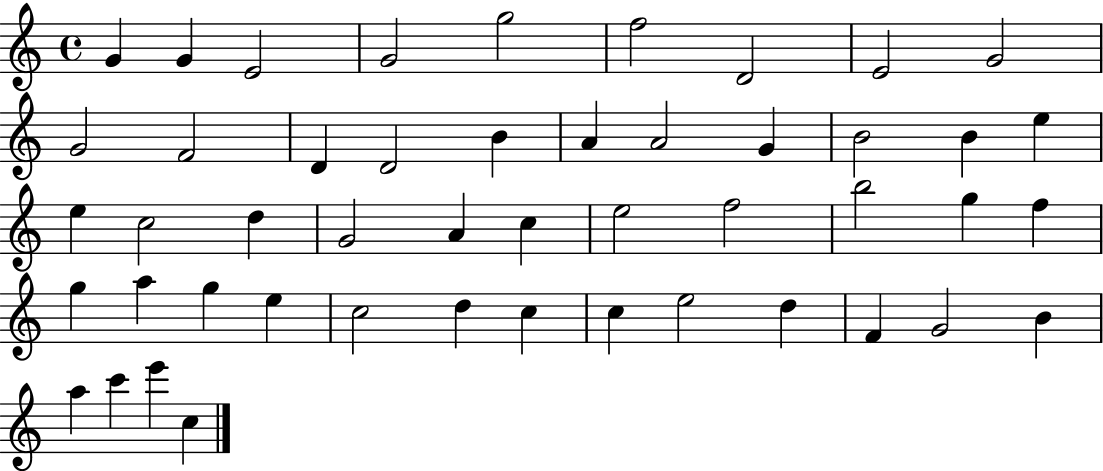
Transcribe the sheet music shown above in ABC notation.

X:1
T:
M:C
L:1/8
K:C
G2 G2 E4 | G4 g4 | f4 D4 | E4 G4 |
G4 F4 | D2 D4 B2 | A2 A4 G2 | B4 B2 e2 |
e2 c4 d2 | G4 A2 c2 | e4 f4 | b4 g2 f2 |
g2 a2 g2 e2 | c4 d2 c2 | c2 e4 d2 | F2 G4 B2 |
a2 c'2 e'2 c2 |]